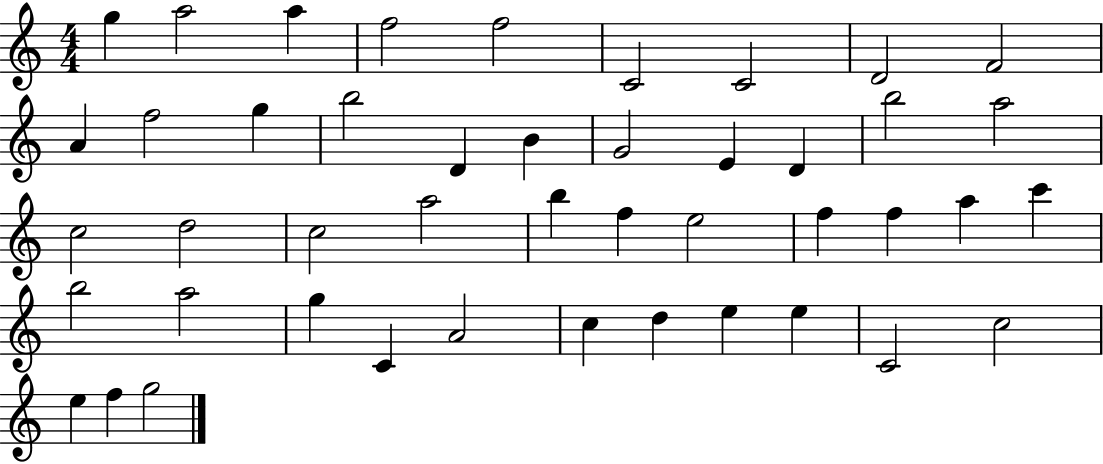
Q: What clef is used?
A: treble